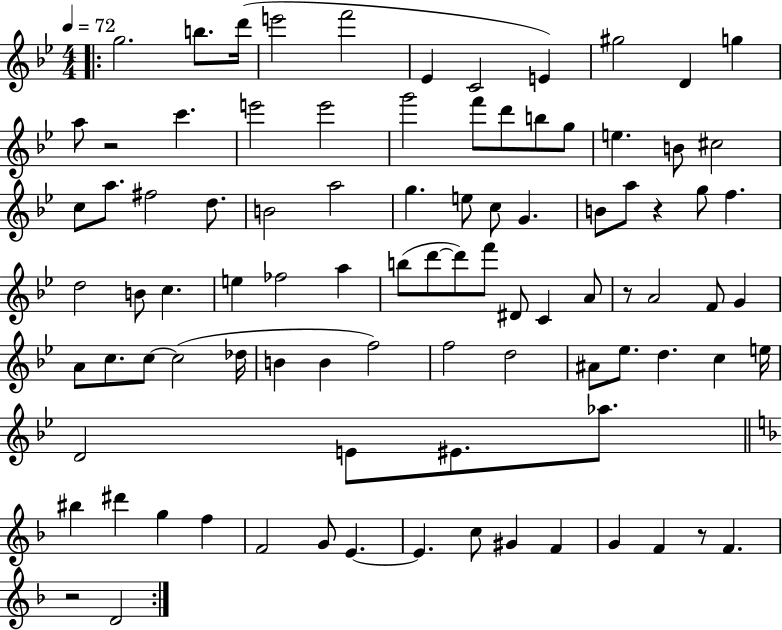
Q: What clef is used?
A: treble